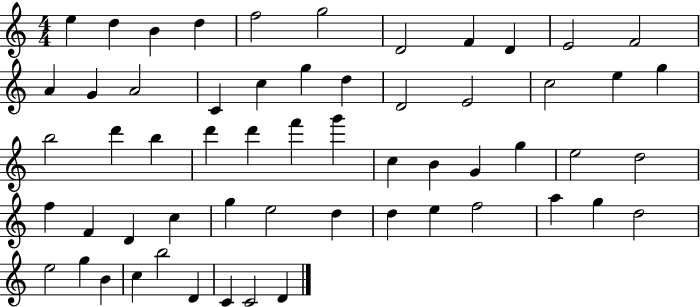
X:1
T:
M:4/4
L:1/8
K:C
e2 d2 B2 d2 | f4 g4 | D4 F2 D2 | E4 F4 |
A2 G2 A4 | C2 c2 g2 d2 | D4 E4 | c4 e2 g2 |
b4 d'2 b2 | d'2 d'2 f'2 g'2 | c2 B2 G2 g2 | e4 d4 |
f2 F2 D2 c2 | g2 e4 d2 | d2 e2 f4 | a2 g2 d4 |
e4 g2 B2 | c2 b4 D2 | C2 C4 D2 |]